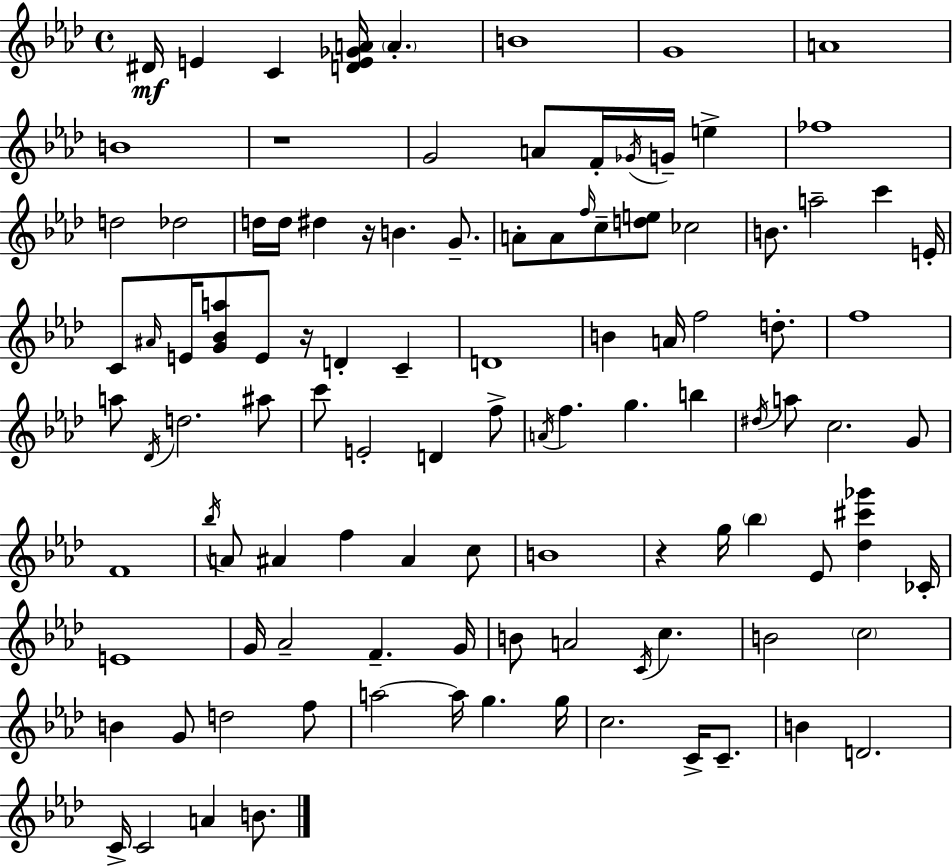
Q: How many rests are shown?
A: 4